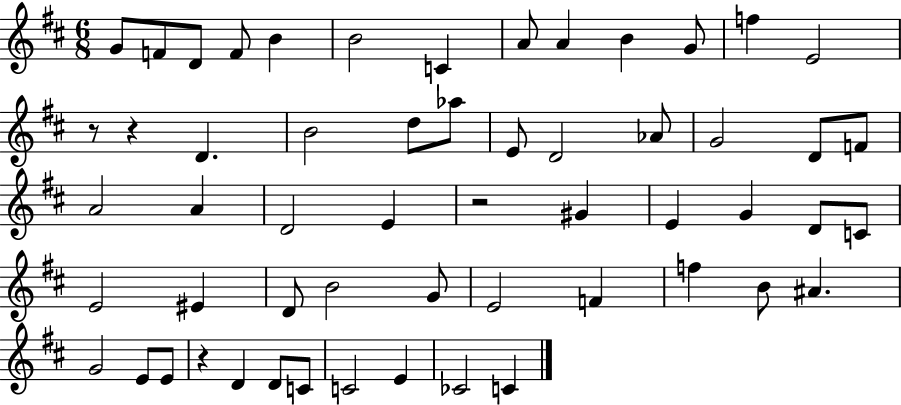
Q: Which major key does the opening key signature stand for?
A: D major